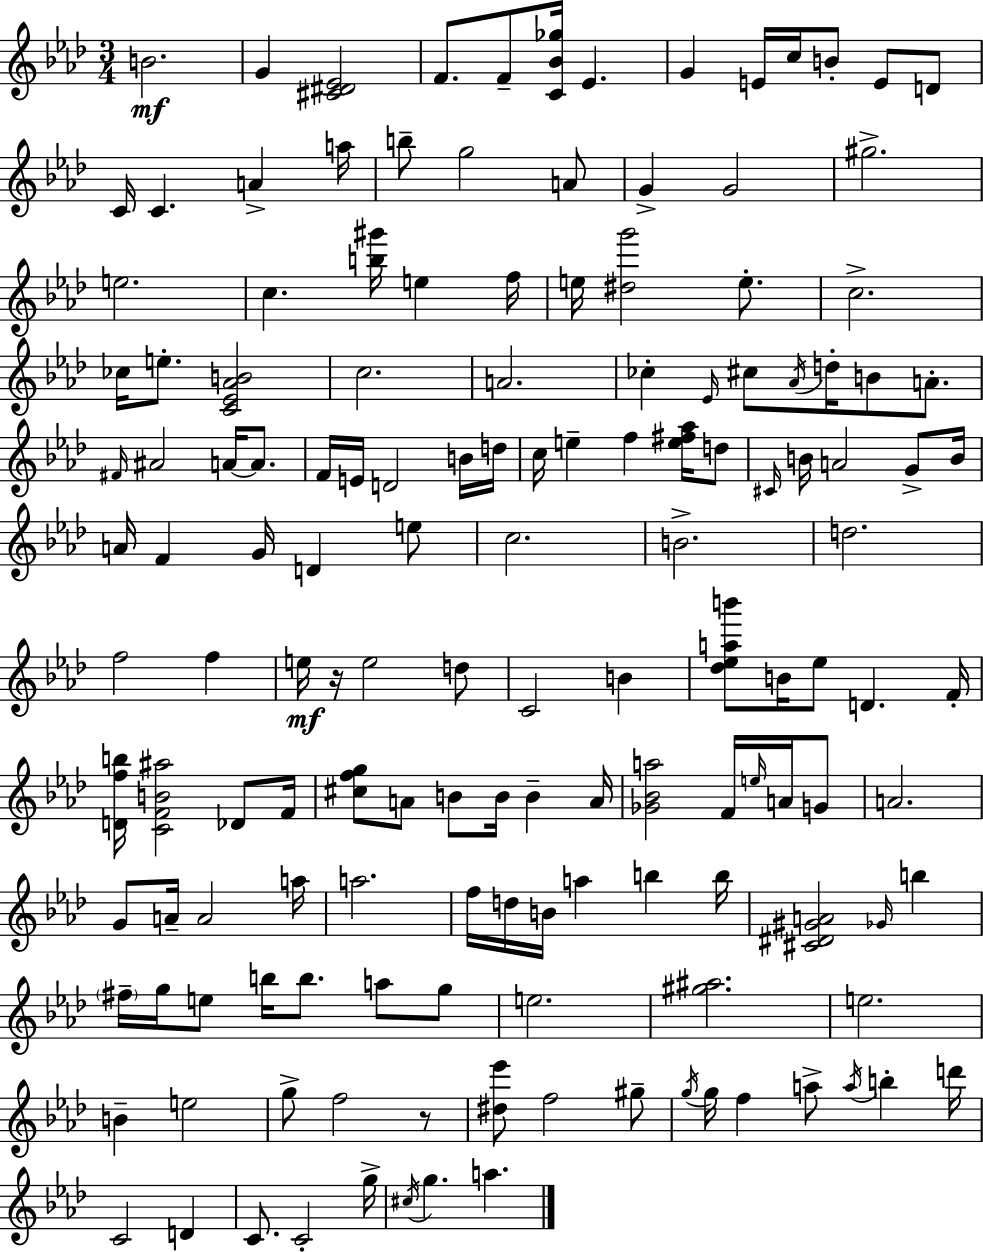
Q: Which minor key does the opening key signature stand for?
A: F minor